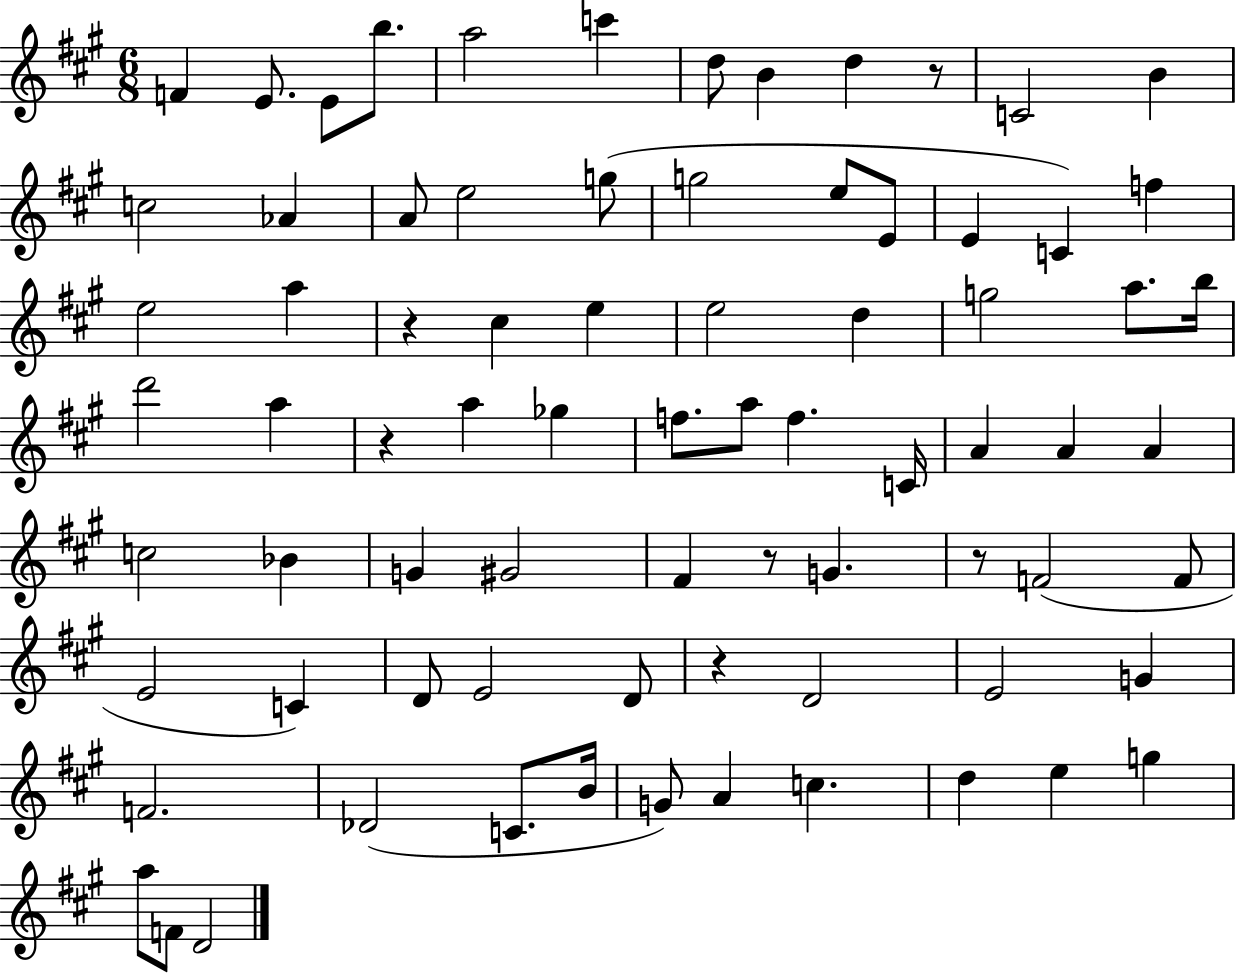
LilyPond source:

{
  \clef treble
  \numericTimeSignature
  \time 6/8
  \key a \major
  f'4 e'8. e'8 b''8. | a''2 c'''4 | d''8 b'4 d''4 r8 | c'2 b'4 | \break c''2 aes'4 | a'8 e''2 g''8( | g''2 e''8 e'8 | e'4 c'4) f''4 | \break e''2 a''4 | r4 cis''4 e''4 | e''2 d''4 | g''2 a''8. b''16 | \break d'''2 a''4 | r4 a''4 ges''4 | f''8. a''8 f''4. c'16 | a'4 a'4 a'4 | \break c''2 bes'4 | g'4 gis'2 | fis'4 r8 g'4. | r8 f'2( f'8 | \break e'2 c'4) | d'8 e'2 d'8 | r4 d'2 | e'2 g'4 | \break f'2. | des'2( c'8. b'16 | g'8) a'4 c''4. | d''4 e''4 g''4 | \break a''8 f'8 d'2 | \bar "|."
}